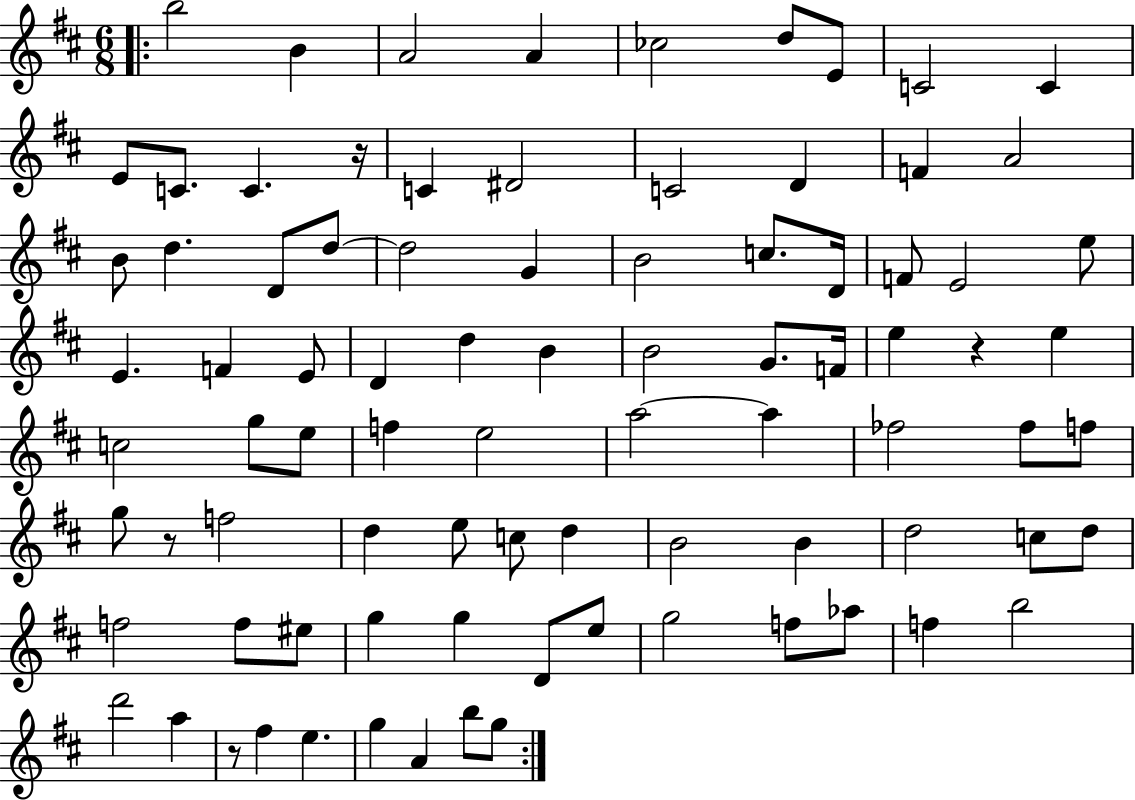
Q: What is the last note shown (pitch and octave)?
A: G5